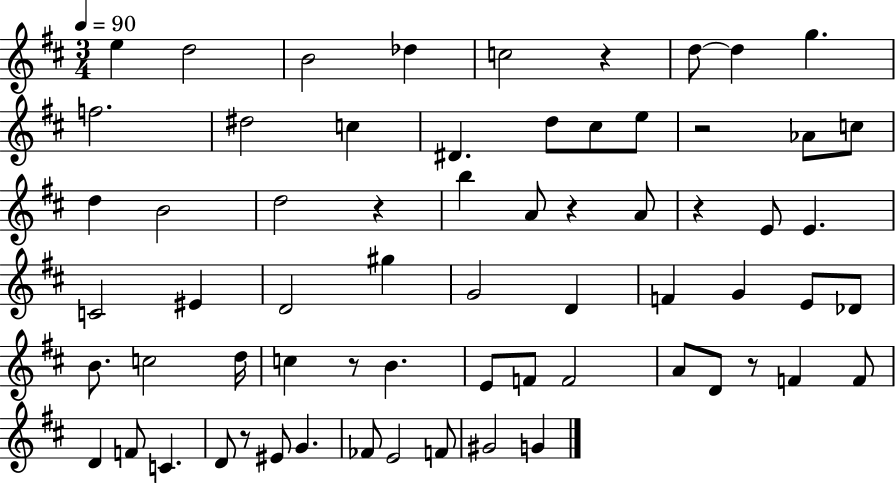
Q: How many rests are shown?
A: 8